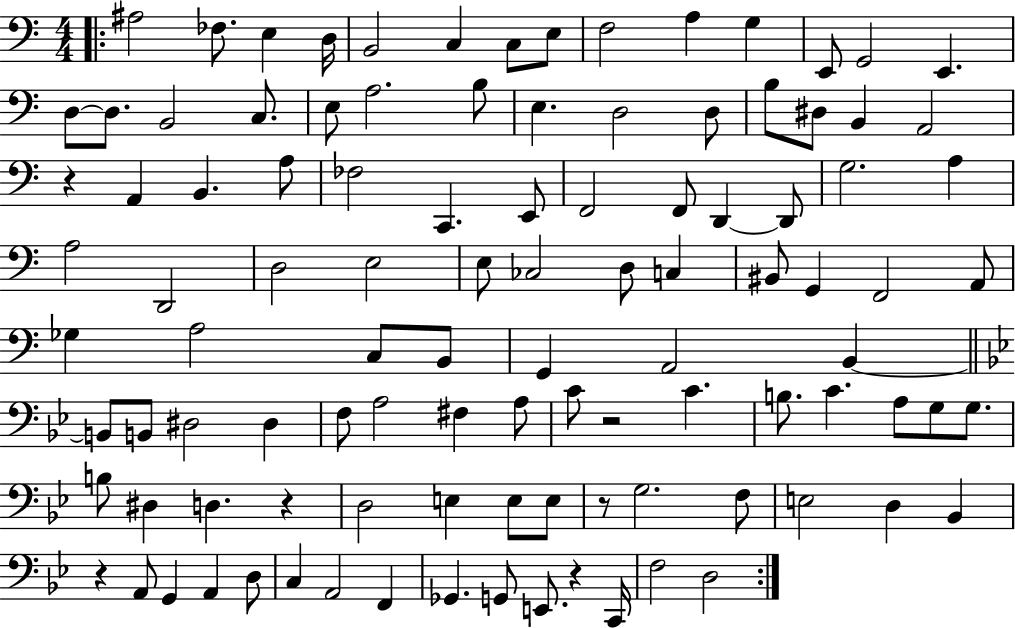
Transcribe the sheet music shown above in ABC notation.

X:1
T:
M:4/4
L:1/8
K:C clef=bass
|: ^A,4 _F,3/2 E,2 D,/2 | B,,4 C,2 C, E, | F,4 A,2 G,2 | E,, G,,4 E,,3 |
D,- D,3/2 B,,4 C,3/2 | E, A,6 B, | E,3 D,4 D, | B, ^D, B,,2 A,,4 |
z2 A,,2 B,,3 A, | _F,4 C,,3 E,, | F,,4 F,, D,,2- D,, | G,6 A,2 |
A,4 D,,4 | D,4 E,4 | E, _C,4 D, =C,2 | ^B,, G,,2 F,,4 A,, |
_G,2 A,4 C, B,, | G,,2 A,,4 B,,2- ||
K:Gm clef=bass
=B,, =B,, ^D,4 ^D,2 | F, A,4 ^F,2 A, | C z4 C3 | =B,3/2 C3 A, G, G,3/2 |
=B, ^D,2 =D,3 z2 | D,4 =E,2 =E, =E, | z G,6 F, | =E,4 D,2 B,,2 |
z2 A,, G,,2 A,,2 D, | C,2 A,,4 F,,2 | _G,,3 =G,, =E,,3/2 z2 C,,/2 | F,4 D,4 :|